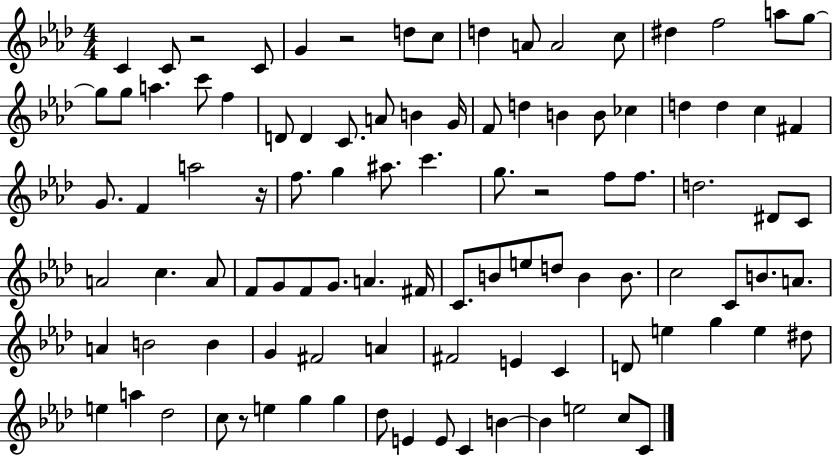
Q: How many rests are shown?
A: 5